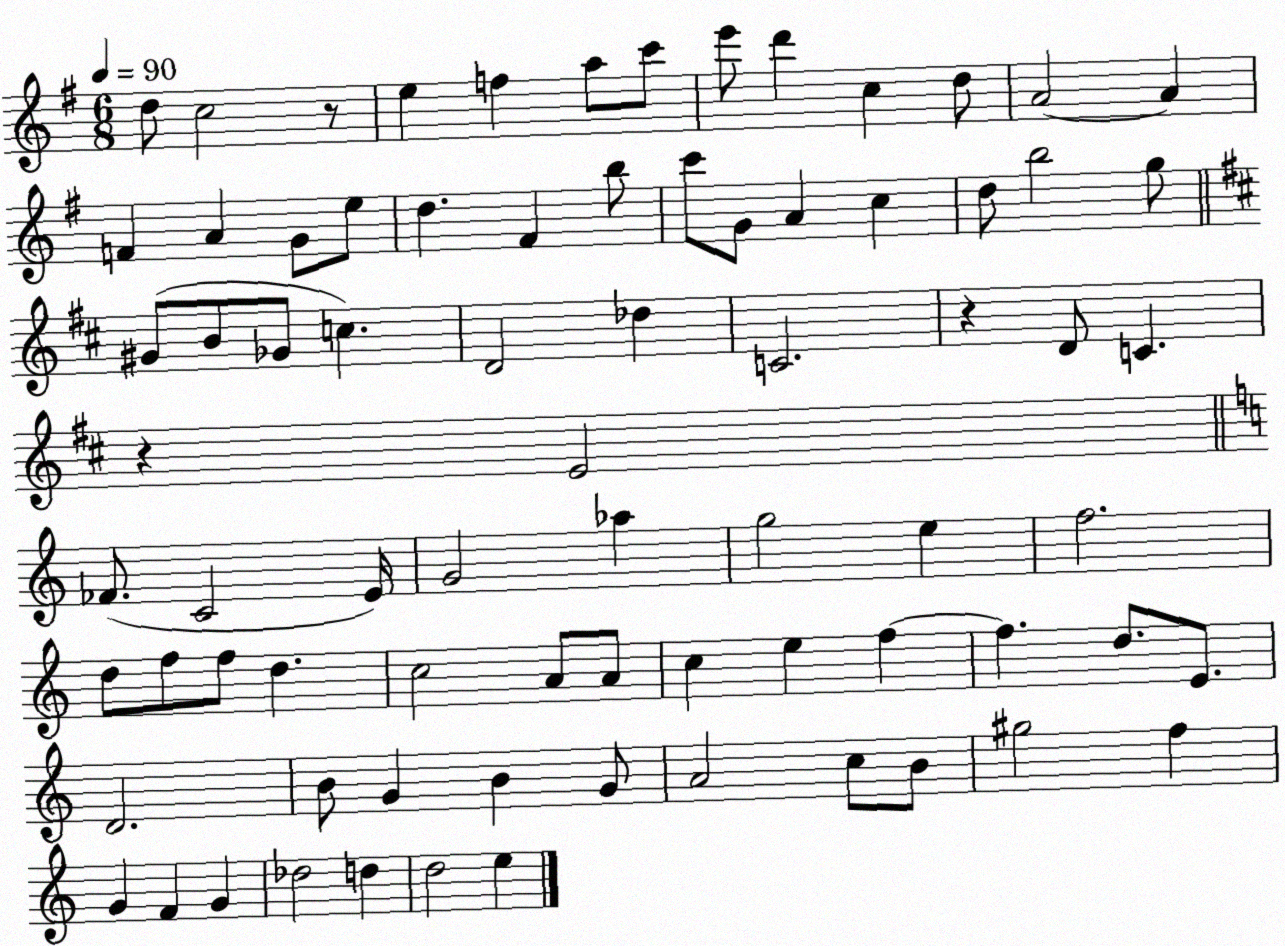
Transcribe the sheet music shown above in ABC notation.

X:1
T:
M:6/8
L:1/8
Q:1/4=90
K:G
d c4 z | e2 =f2 a c' | e' d'2 c2 d | A4- A2 |
=F2 A2 G e | d3 F2 b | c' G A2 c2 | d b4 g ||
K:D
(^G B _G =c3) | D4 _d2 | =C6 | z2 D =C3 |
z2 E4 ||
K:C
(_F3/2 C4 E/2) | G4 _a2 | g4 e2 | f6 |
d f f d3 | c4 A A | c2 e2 f2- | f3 d3/2 E3/2 |
D6 | B G2 B2 G | A4 c B | ^g4 f2 |
G2 F2 G2 | _d4 =d2 | d4 e2 |]